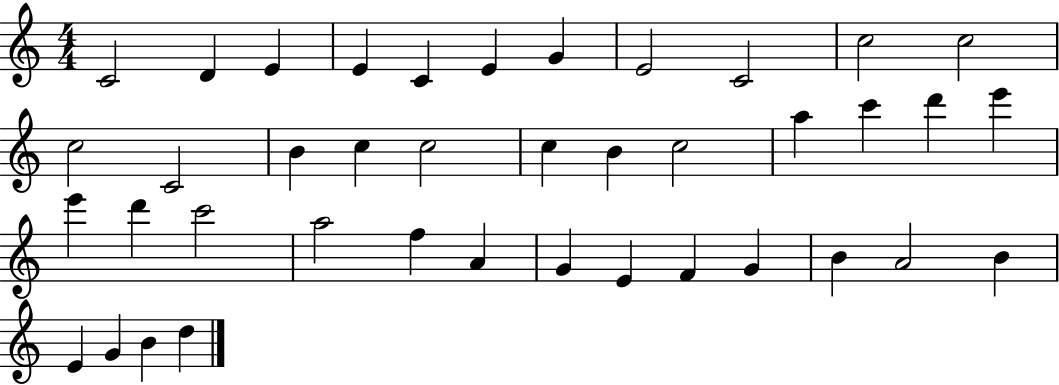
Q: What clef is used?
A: treble